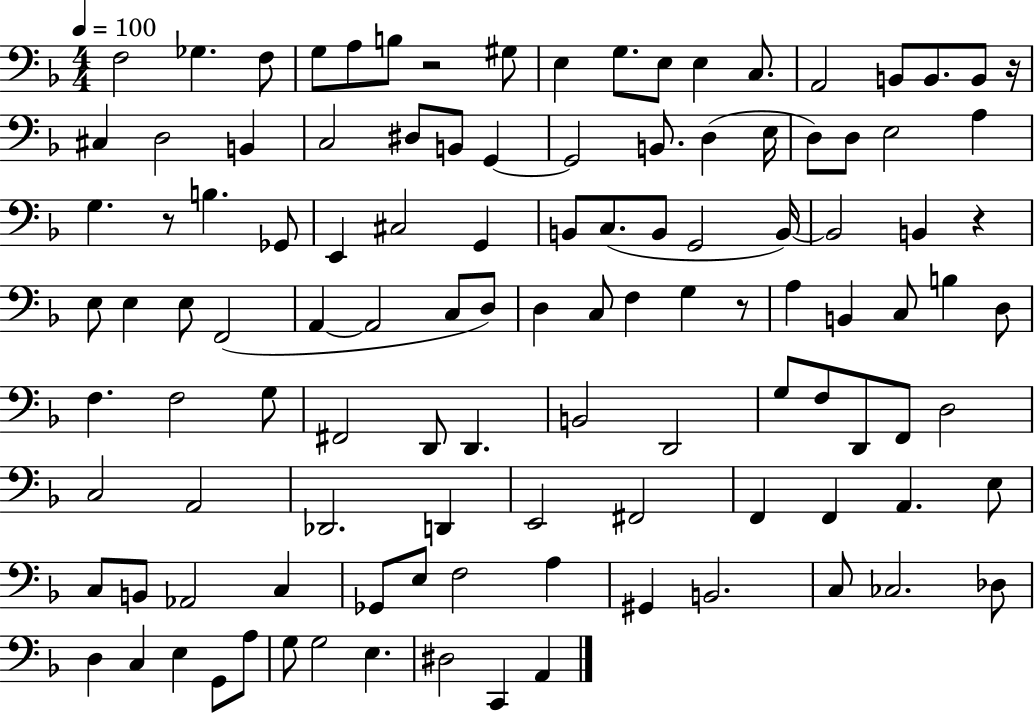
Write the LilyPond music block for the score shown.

{
  \clef bass
  \numericTimeSignature
  \time 4/4
  \key f \major
  \tempo 4 = 100
  f2 ges4. f8 | g8 a8 b8 r2 gis8 | e4 g8. e8 e4 c8. | a,2 b,8 b,8. b,8 r16 | \break cis4 d2 b,4 | c2 dis8 b,8 g,4~ | g,2 b,8. d4( e16 | d8) d8 e2 a4 | \break g4. r8 b4. ges,8 | e,4 cis2 g,4 | b,8 c8.( b,8 g,2 b,16~) | b,2 b,4 r4 | \break e8 e4 e8 f,2( | a,4~ a,2 c8 d8) | d4 c8 f4 g4 r8 | a4 b,4 c8 b4 d8 | \break f4. f2 g8 | fis,2 d,8 d,4. | b,2 d,2 | g8 f8 d,8 f,8 d2 | \break c2 a,2 | des,2. d,4 | e,2 fis,2 | f,4 f,4 a,4. e8 | \break c8 b,8 aes,2 c4 | ges,8 e8 f2 a4 | gis,4 b,2. | c8 ces2. des8 | \break d4 c4 e4 g,8 a8 | g8 g2 e4. | dis2 c,4 a,4 | \bar "|."
}